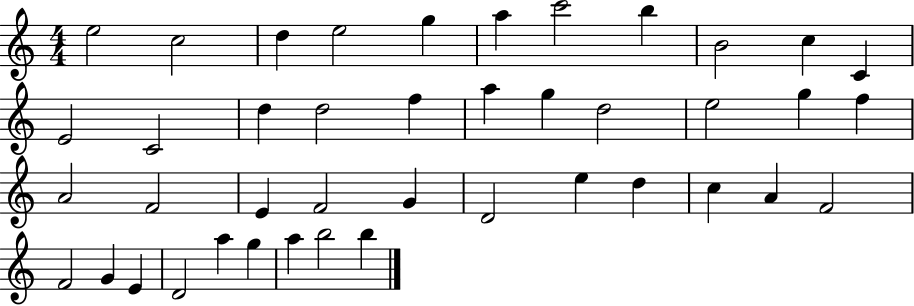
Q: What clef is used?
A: treble